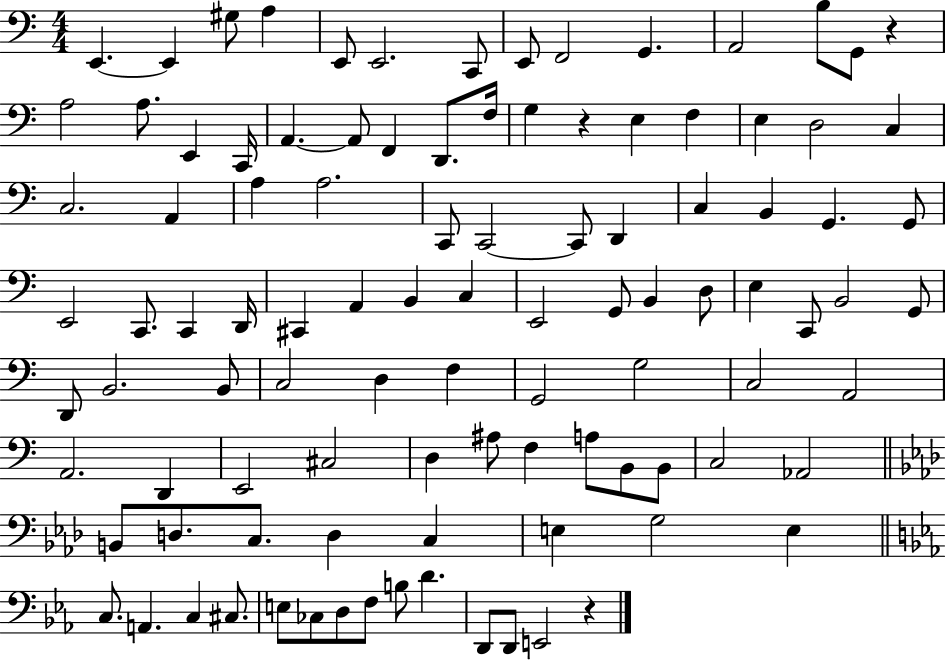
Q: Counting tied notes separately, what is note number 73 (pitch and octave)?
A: F3